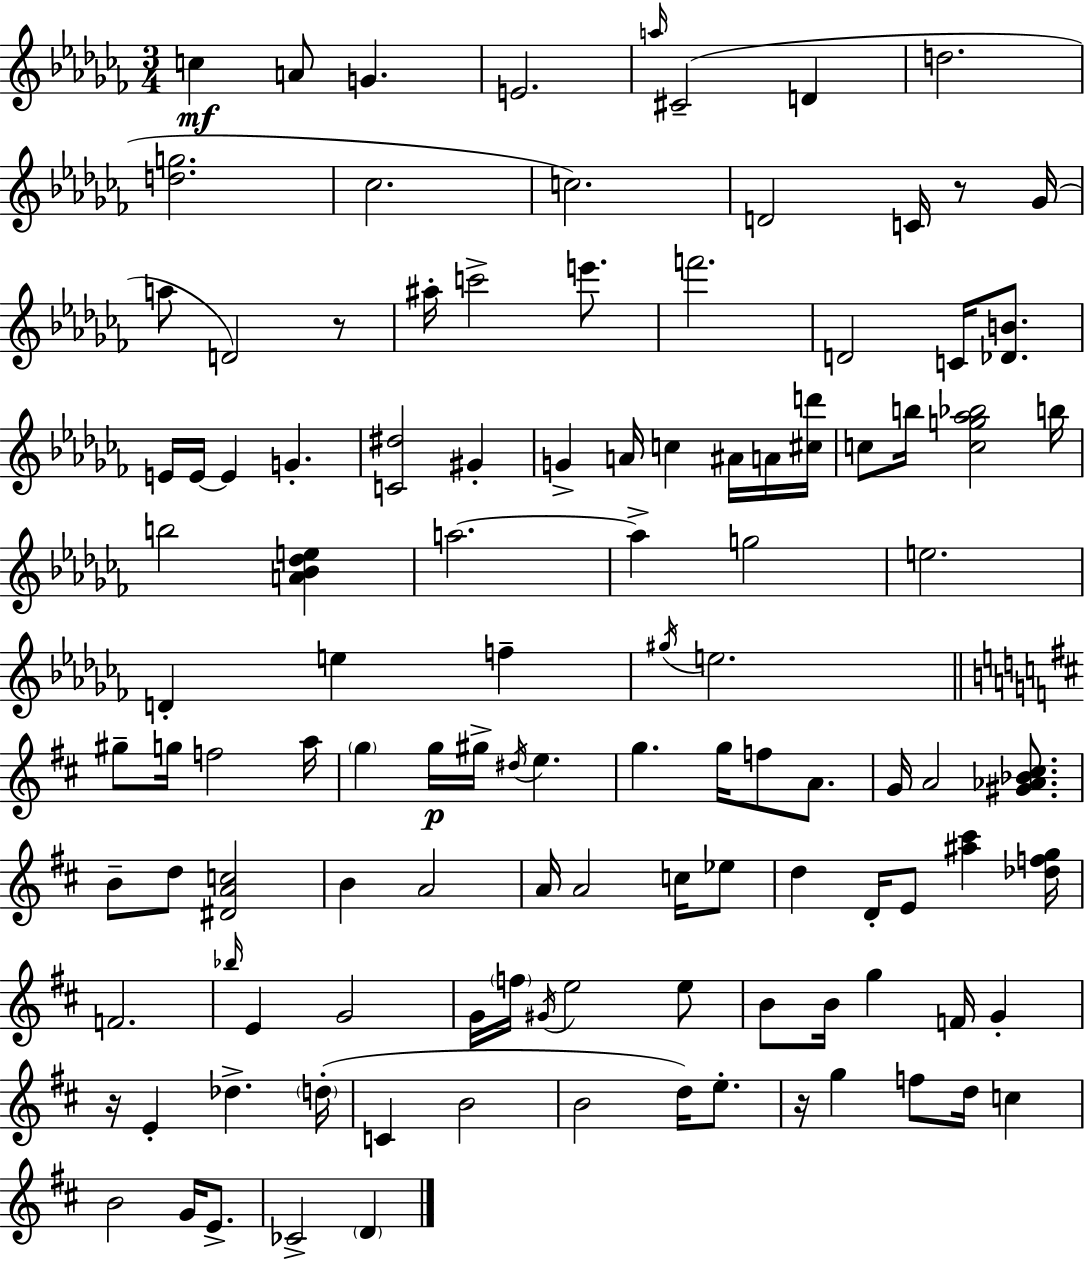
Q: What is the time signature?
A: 3/4